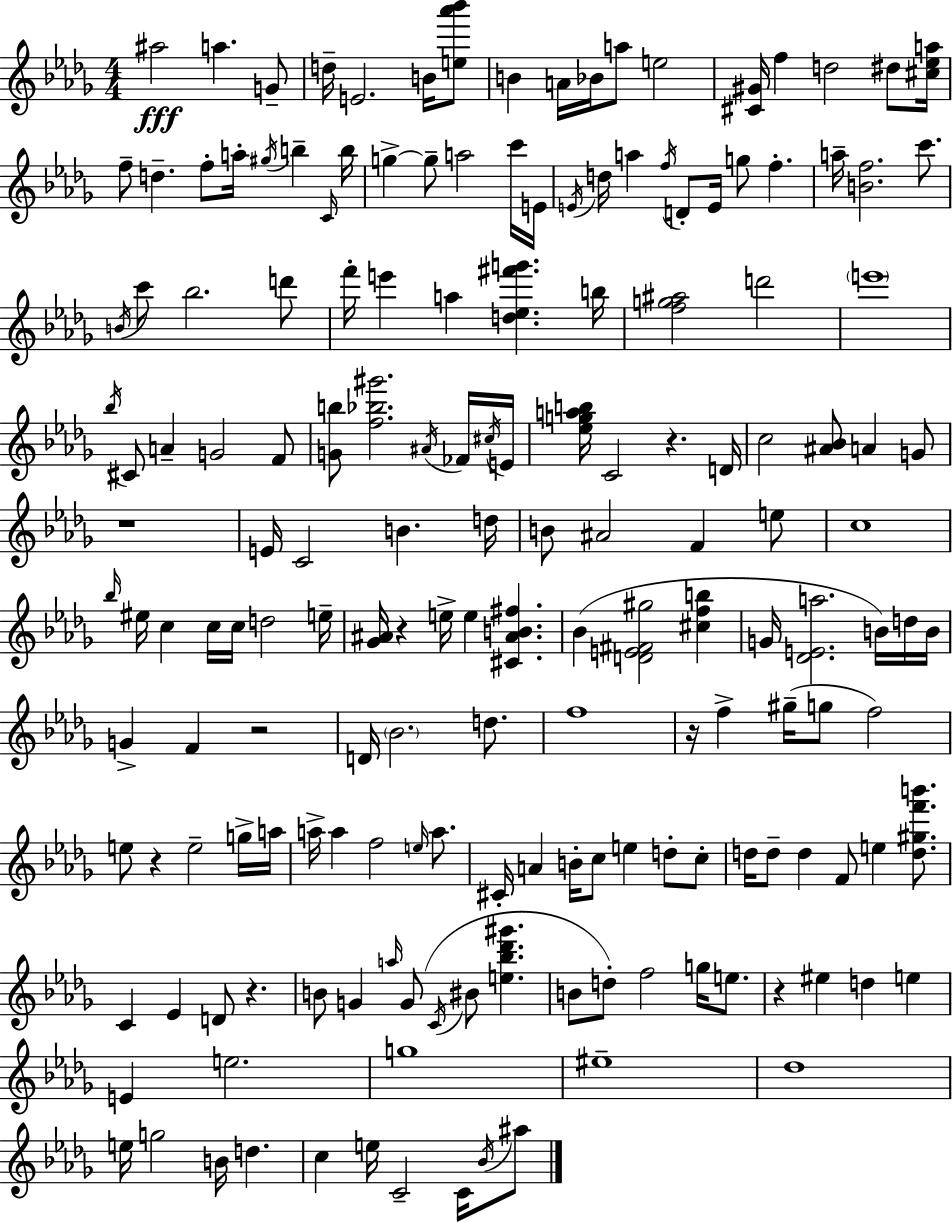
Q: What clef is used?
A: treble